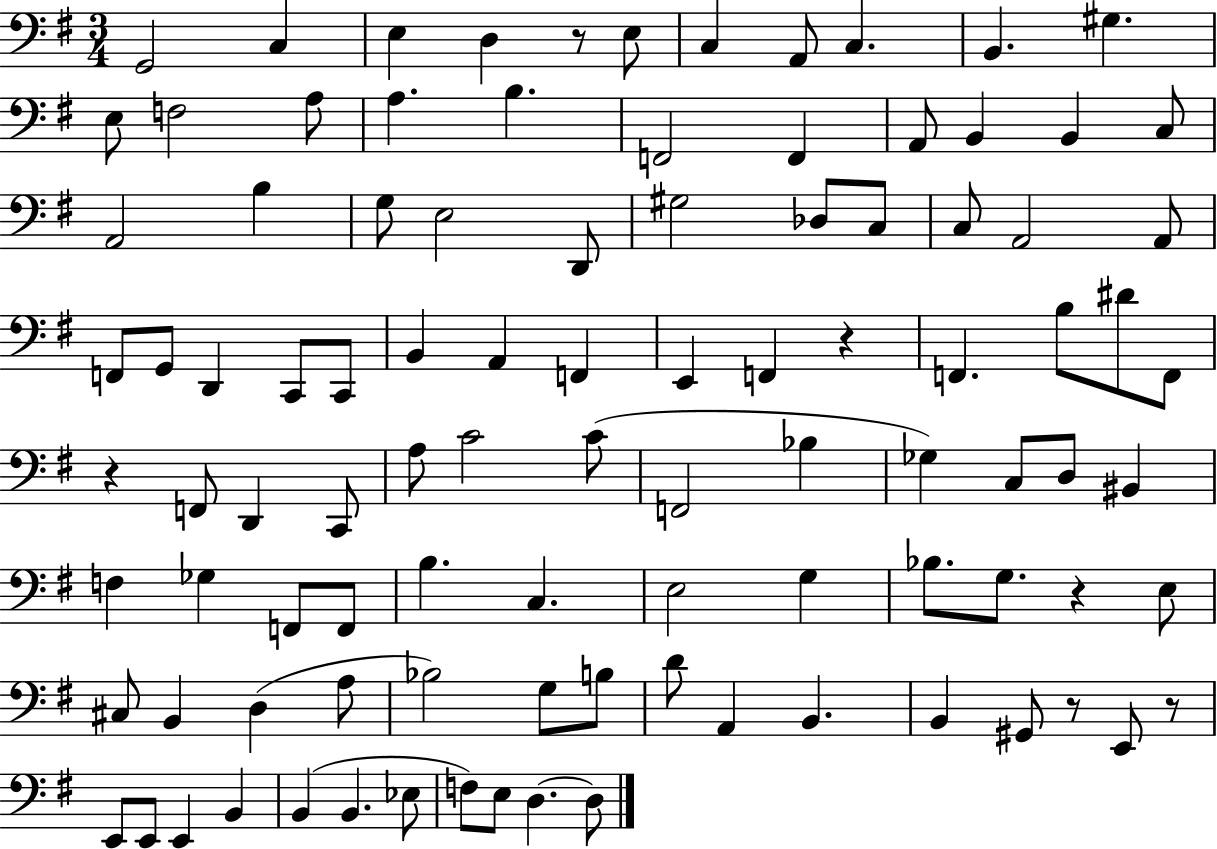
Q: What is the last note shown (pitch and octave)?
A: D3